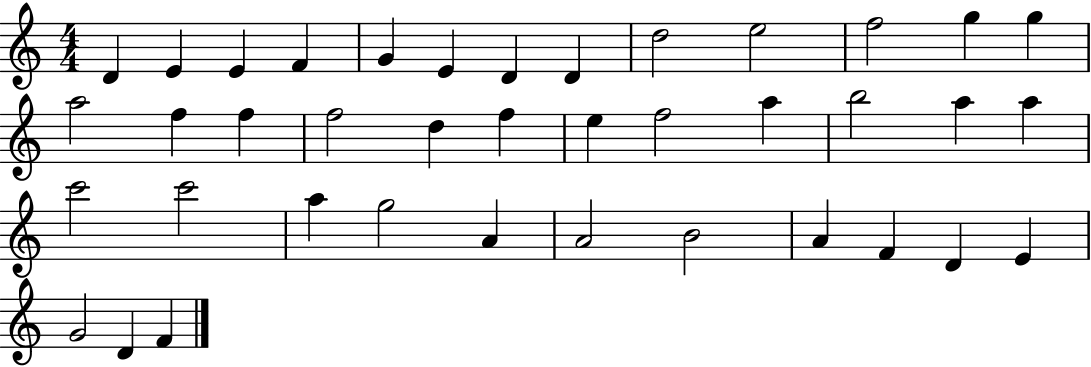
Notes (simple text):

D4/q E4/q E4/q F4/q G4/q E4/q D4/q D4/q D5/h E5/h F5/h G5/q G5/q A5/h F5/q F5/q F5/h D5/q F5/q E5/q F5/h A5/q B5/h A5/q A5/q C6/h C6/h A5/q G5/h A4/q A4/h B4/h A4/q F4/q D4/q E4/q G4/h D4/q F4/q